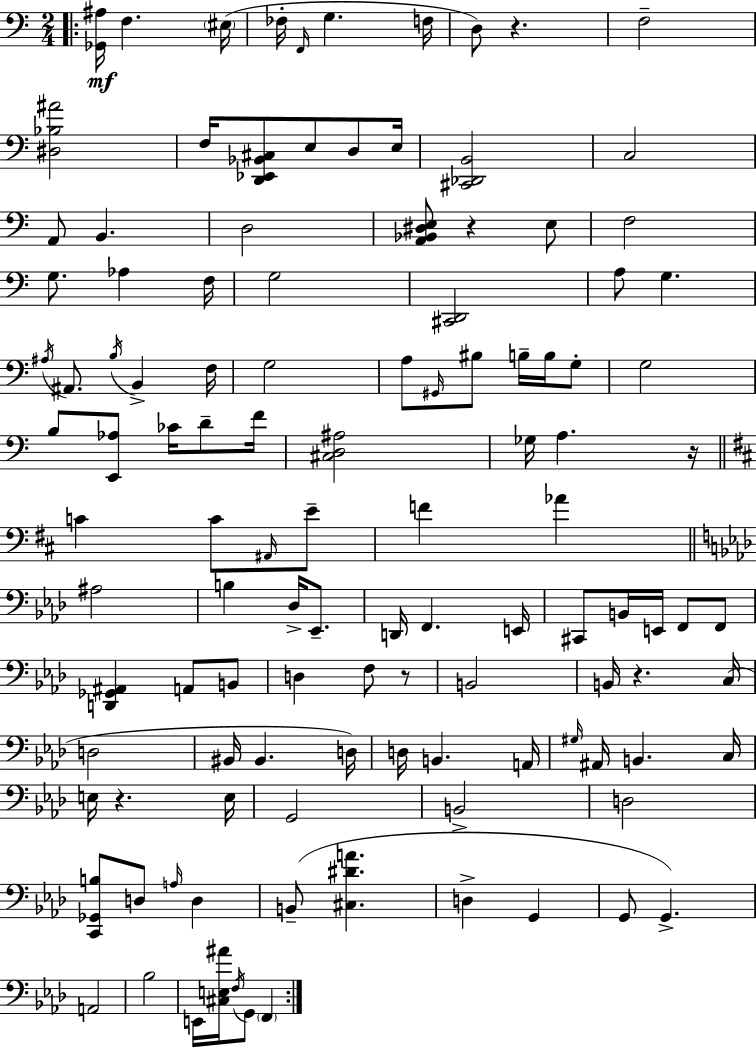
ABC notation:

X:1
T:
M:2/4
L:1/8
K:Am clef=bass
|: !mf![_G,,^A,]/2 F,3 (^E,/2 | ._F,/2 {=F,,/2} G,3 =F,/2 | D,) z3 | !tenuto!F,4 |
[^D,_B,^A]4 | F,/2 [D,,_E,,_B,,^C,] =E, D, =E,/2 | [^C,,_D,,B,,]4 | C,4 |
A,, B,,3 | D,4 | [A,,_B,,^D,E,] z2 E, | F,4 |
G,3/2 _A,2 F,/2 | G,4 | [^C,,D,,]4 | A, G,3 |
{/^A,/2} ^A,,3/2 {/B,/2} !accent!B,,2 F,/2 | G,4 | A, {^G,,/2} ^B, !tenuto!=B,/2 =B,/2 .=G, | G,4 |
B, [E,,_A,] _C/2 !tenuto!D F/2 | [^C,D,^A,]4 | _G,/2 A,3 z/2 ||
K:D clef=bass
=C2 =C {^A,,/2} !tenuto!E | =F2 _A2 ||
K:Ab clef=bass
^A,4 | =B,2 !accent!D,/2 !tenuto!E,,3/2 | =D,,/2 F,,3 =E,,/2 | ^C,, =B,,/2 =E,,/2 F,, F,, |
[=D,,_G,,^A,,]2 =A,, =B,, | =D,2 F, z | =B,,4 | =B,,/2 z3 (C,/2 |
=D,4 | ^B,,/2 ^B,,3 =D,/2) | =D,/2 =B,,3 =A,,/2 | {^G,/2} ^A,,/2 =B,,3 C,/2 |
=E,/2 z3 =E,/2 | G,,4 | !accent!=B,,4 | =D,4 |
[C,,_G,,=B,] =D, {=A,/2} =D,2 | (!tenuto!=B,, [^C,^D=A]3 | !accent!=D,2 G,,2 | G,, !accent!G,,3) |
=A,,4 | B,4 | =E,,/2 [^C,=E,^A]/2 {/F,/2} G,, F,,2 :|